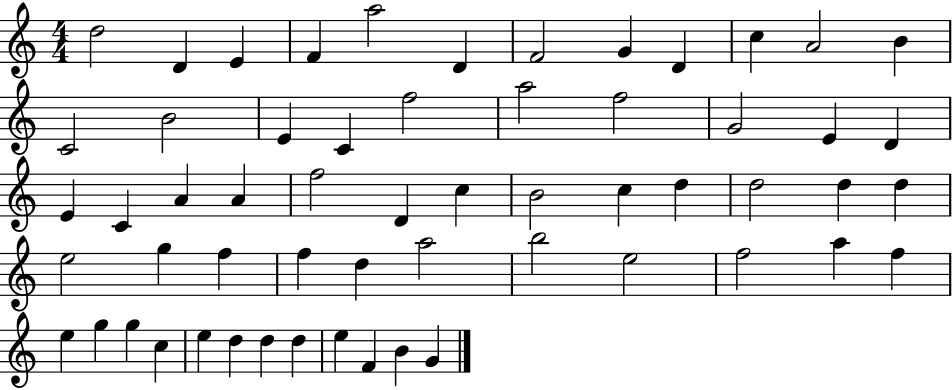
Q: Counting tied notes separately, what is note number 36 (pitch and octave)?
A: E5